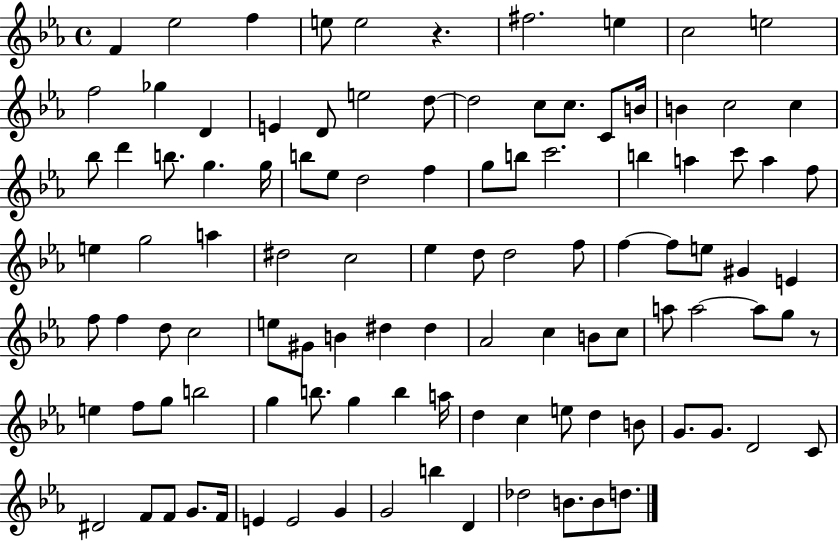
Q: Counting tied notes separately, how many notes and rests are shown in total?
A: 107